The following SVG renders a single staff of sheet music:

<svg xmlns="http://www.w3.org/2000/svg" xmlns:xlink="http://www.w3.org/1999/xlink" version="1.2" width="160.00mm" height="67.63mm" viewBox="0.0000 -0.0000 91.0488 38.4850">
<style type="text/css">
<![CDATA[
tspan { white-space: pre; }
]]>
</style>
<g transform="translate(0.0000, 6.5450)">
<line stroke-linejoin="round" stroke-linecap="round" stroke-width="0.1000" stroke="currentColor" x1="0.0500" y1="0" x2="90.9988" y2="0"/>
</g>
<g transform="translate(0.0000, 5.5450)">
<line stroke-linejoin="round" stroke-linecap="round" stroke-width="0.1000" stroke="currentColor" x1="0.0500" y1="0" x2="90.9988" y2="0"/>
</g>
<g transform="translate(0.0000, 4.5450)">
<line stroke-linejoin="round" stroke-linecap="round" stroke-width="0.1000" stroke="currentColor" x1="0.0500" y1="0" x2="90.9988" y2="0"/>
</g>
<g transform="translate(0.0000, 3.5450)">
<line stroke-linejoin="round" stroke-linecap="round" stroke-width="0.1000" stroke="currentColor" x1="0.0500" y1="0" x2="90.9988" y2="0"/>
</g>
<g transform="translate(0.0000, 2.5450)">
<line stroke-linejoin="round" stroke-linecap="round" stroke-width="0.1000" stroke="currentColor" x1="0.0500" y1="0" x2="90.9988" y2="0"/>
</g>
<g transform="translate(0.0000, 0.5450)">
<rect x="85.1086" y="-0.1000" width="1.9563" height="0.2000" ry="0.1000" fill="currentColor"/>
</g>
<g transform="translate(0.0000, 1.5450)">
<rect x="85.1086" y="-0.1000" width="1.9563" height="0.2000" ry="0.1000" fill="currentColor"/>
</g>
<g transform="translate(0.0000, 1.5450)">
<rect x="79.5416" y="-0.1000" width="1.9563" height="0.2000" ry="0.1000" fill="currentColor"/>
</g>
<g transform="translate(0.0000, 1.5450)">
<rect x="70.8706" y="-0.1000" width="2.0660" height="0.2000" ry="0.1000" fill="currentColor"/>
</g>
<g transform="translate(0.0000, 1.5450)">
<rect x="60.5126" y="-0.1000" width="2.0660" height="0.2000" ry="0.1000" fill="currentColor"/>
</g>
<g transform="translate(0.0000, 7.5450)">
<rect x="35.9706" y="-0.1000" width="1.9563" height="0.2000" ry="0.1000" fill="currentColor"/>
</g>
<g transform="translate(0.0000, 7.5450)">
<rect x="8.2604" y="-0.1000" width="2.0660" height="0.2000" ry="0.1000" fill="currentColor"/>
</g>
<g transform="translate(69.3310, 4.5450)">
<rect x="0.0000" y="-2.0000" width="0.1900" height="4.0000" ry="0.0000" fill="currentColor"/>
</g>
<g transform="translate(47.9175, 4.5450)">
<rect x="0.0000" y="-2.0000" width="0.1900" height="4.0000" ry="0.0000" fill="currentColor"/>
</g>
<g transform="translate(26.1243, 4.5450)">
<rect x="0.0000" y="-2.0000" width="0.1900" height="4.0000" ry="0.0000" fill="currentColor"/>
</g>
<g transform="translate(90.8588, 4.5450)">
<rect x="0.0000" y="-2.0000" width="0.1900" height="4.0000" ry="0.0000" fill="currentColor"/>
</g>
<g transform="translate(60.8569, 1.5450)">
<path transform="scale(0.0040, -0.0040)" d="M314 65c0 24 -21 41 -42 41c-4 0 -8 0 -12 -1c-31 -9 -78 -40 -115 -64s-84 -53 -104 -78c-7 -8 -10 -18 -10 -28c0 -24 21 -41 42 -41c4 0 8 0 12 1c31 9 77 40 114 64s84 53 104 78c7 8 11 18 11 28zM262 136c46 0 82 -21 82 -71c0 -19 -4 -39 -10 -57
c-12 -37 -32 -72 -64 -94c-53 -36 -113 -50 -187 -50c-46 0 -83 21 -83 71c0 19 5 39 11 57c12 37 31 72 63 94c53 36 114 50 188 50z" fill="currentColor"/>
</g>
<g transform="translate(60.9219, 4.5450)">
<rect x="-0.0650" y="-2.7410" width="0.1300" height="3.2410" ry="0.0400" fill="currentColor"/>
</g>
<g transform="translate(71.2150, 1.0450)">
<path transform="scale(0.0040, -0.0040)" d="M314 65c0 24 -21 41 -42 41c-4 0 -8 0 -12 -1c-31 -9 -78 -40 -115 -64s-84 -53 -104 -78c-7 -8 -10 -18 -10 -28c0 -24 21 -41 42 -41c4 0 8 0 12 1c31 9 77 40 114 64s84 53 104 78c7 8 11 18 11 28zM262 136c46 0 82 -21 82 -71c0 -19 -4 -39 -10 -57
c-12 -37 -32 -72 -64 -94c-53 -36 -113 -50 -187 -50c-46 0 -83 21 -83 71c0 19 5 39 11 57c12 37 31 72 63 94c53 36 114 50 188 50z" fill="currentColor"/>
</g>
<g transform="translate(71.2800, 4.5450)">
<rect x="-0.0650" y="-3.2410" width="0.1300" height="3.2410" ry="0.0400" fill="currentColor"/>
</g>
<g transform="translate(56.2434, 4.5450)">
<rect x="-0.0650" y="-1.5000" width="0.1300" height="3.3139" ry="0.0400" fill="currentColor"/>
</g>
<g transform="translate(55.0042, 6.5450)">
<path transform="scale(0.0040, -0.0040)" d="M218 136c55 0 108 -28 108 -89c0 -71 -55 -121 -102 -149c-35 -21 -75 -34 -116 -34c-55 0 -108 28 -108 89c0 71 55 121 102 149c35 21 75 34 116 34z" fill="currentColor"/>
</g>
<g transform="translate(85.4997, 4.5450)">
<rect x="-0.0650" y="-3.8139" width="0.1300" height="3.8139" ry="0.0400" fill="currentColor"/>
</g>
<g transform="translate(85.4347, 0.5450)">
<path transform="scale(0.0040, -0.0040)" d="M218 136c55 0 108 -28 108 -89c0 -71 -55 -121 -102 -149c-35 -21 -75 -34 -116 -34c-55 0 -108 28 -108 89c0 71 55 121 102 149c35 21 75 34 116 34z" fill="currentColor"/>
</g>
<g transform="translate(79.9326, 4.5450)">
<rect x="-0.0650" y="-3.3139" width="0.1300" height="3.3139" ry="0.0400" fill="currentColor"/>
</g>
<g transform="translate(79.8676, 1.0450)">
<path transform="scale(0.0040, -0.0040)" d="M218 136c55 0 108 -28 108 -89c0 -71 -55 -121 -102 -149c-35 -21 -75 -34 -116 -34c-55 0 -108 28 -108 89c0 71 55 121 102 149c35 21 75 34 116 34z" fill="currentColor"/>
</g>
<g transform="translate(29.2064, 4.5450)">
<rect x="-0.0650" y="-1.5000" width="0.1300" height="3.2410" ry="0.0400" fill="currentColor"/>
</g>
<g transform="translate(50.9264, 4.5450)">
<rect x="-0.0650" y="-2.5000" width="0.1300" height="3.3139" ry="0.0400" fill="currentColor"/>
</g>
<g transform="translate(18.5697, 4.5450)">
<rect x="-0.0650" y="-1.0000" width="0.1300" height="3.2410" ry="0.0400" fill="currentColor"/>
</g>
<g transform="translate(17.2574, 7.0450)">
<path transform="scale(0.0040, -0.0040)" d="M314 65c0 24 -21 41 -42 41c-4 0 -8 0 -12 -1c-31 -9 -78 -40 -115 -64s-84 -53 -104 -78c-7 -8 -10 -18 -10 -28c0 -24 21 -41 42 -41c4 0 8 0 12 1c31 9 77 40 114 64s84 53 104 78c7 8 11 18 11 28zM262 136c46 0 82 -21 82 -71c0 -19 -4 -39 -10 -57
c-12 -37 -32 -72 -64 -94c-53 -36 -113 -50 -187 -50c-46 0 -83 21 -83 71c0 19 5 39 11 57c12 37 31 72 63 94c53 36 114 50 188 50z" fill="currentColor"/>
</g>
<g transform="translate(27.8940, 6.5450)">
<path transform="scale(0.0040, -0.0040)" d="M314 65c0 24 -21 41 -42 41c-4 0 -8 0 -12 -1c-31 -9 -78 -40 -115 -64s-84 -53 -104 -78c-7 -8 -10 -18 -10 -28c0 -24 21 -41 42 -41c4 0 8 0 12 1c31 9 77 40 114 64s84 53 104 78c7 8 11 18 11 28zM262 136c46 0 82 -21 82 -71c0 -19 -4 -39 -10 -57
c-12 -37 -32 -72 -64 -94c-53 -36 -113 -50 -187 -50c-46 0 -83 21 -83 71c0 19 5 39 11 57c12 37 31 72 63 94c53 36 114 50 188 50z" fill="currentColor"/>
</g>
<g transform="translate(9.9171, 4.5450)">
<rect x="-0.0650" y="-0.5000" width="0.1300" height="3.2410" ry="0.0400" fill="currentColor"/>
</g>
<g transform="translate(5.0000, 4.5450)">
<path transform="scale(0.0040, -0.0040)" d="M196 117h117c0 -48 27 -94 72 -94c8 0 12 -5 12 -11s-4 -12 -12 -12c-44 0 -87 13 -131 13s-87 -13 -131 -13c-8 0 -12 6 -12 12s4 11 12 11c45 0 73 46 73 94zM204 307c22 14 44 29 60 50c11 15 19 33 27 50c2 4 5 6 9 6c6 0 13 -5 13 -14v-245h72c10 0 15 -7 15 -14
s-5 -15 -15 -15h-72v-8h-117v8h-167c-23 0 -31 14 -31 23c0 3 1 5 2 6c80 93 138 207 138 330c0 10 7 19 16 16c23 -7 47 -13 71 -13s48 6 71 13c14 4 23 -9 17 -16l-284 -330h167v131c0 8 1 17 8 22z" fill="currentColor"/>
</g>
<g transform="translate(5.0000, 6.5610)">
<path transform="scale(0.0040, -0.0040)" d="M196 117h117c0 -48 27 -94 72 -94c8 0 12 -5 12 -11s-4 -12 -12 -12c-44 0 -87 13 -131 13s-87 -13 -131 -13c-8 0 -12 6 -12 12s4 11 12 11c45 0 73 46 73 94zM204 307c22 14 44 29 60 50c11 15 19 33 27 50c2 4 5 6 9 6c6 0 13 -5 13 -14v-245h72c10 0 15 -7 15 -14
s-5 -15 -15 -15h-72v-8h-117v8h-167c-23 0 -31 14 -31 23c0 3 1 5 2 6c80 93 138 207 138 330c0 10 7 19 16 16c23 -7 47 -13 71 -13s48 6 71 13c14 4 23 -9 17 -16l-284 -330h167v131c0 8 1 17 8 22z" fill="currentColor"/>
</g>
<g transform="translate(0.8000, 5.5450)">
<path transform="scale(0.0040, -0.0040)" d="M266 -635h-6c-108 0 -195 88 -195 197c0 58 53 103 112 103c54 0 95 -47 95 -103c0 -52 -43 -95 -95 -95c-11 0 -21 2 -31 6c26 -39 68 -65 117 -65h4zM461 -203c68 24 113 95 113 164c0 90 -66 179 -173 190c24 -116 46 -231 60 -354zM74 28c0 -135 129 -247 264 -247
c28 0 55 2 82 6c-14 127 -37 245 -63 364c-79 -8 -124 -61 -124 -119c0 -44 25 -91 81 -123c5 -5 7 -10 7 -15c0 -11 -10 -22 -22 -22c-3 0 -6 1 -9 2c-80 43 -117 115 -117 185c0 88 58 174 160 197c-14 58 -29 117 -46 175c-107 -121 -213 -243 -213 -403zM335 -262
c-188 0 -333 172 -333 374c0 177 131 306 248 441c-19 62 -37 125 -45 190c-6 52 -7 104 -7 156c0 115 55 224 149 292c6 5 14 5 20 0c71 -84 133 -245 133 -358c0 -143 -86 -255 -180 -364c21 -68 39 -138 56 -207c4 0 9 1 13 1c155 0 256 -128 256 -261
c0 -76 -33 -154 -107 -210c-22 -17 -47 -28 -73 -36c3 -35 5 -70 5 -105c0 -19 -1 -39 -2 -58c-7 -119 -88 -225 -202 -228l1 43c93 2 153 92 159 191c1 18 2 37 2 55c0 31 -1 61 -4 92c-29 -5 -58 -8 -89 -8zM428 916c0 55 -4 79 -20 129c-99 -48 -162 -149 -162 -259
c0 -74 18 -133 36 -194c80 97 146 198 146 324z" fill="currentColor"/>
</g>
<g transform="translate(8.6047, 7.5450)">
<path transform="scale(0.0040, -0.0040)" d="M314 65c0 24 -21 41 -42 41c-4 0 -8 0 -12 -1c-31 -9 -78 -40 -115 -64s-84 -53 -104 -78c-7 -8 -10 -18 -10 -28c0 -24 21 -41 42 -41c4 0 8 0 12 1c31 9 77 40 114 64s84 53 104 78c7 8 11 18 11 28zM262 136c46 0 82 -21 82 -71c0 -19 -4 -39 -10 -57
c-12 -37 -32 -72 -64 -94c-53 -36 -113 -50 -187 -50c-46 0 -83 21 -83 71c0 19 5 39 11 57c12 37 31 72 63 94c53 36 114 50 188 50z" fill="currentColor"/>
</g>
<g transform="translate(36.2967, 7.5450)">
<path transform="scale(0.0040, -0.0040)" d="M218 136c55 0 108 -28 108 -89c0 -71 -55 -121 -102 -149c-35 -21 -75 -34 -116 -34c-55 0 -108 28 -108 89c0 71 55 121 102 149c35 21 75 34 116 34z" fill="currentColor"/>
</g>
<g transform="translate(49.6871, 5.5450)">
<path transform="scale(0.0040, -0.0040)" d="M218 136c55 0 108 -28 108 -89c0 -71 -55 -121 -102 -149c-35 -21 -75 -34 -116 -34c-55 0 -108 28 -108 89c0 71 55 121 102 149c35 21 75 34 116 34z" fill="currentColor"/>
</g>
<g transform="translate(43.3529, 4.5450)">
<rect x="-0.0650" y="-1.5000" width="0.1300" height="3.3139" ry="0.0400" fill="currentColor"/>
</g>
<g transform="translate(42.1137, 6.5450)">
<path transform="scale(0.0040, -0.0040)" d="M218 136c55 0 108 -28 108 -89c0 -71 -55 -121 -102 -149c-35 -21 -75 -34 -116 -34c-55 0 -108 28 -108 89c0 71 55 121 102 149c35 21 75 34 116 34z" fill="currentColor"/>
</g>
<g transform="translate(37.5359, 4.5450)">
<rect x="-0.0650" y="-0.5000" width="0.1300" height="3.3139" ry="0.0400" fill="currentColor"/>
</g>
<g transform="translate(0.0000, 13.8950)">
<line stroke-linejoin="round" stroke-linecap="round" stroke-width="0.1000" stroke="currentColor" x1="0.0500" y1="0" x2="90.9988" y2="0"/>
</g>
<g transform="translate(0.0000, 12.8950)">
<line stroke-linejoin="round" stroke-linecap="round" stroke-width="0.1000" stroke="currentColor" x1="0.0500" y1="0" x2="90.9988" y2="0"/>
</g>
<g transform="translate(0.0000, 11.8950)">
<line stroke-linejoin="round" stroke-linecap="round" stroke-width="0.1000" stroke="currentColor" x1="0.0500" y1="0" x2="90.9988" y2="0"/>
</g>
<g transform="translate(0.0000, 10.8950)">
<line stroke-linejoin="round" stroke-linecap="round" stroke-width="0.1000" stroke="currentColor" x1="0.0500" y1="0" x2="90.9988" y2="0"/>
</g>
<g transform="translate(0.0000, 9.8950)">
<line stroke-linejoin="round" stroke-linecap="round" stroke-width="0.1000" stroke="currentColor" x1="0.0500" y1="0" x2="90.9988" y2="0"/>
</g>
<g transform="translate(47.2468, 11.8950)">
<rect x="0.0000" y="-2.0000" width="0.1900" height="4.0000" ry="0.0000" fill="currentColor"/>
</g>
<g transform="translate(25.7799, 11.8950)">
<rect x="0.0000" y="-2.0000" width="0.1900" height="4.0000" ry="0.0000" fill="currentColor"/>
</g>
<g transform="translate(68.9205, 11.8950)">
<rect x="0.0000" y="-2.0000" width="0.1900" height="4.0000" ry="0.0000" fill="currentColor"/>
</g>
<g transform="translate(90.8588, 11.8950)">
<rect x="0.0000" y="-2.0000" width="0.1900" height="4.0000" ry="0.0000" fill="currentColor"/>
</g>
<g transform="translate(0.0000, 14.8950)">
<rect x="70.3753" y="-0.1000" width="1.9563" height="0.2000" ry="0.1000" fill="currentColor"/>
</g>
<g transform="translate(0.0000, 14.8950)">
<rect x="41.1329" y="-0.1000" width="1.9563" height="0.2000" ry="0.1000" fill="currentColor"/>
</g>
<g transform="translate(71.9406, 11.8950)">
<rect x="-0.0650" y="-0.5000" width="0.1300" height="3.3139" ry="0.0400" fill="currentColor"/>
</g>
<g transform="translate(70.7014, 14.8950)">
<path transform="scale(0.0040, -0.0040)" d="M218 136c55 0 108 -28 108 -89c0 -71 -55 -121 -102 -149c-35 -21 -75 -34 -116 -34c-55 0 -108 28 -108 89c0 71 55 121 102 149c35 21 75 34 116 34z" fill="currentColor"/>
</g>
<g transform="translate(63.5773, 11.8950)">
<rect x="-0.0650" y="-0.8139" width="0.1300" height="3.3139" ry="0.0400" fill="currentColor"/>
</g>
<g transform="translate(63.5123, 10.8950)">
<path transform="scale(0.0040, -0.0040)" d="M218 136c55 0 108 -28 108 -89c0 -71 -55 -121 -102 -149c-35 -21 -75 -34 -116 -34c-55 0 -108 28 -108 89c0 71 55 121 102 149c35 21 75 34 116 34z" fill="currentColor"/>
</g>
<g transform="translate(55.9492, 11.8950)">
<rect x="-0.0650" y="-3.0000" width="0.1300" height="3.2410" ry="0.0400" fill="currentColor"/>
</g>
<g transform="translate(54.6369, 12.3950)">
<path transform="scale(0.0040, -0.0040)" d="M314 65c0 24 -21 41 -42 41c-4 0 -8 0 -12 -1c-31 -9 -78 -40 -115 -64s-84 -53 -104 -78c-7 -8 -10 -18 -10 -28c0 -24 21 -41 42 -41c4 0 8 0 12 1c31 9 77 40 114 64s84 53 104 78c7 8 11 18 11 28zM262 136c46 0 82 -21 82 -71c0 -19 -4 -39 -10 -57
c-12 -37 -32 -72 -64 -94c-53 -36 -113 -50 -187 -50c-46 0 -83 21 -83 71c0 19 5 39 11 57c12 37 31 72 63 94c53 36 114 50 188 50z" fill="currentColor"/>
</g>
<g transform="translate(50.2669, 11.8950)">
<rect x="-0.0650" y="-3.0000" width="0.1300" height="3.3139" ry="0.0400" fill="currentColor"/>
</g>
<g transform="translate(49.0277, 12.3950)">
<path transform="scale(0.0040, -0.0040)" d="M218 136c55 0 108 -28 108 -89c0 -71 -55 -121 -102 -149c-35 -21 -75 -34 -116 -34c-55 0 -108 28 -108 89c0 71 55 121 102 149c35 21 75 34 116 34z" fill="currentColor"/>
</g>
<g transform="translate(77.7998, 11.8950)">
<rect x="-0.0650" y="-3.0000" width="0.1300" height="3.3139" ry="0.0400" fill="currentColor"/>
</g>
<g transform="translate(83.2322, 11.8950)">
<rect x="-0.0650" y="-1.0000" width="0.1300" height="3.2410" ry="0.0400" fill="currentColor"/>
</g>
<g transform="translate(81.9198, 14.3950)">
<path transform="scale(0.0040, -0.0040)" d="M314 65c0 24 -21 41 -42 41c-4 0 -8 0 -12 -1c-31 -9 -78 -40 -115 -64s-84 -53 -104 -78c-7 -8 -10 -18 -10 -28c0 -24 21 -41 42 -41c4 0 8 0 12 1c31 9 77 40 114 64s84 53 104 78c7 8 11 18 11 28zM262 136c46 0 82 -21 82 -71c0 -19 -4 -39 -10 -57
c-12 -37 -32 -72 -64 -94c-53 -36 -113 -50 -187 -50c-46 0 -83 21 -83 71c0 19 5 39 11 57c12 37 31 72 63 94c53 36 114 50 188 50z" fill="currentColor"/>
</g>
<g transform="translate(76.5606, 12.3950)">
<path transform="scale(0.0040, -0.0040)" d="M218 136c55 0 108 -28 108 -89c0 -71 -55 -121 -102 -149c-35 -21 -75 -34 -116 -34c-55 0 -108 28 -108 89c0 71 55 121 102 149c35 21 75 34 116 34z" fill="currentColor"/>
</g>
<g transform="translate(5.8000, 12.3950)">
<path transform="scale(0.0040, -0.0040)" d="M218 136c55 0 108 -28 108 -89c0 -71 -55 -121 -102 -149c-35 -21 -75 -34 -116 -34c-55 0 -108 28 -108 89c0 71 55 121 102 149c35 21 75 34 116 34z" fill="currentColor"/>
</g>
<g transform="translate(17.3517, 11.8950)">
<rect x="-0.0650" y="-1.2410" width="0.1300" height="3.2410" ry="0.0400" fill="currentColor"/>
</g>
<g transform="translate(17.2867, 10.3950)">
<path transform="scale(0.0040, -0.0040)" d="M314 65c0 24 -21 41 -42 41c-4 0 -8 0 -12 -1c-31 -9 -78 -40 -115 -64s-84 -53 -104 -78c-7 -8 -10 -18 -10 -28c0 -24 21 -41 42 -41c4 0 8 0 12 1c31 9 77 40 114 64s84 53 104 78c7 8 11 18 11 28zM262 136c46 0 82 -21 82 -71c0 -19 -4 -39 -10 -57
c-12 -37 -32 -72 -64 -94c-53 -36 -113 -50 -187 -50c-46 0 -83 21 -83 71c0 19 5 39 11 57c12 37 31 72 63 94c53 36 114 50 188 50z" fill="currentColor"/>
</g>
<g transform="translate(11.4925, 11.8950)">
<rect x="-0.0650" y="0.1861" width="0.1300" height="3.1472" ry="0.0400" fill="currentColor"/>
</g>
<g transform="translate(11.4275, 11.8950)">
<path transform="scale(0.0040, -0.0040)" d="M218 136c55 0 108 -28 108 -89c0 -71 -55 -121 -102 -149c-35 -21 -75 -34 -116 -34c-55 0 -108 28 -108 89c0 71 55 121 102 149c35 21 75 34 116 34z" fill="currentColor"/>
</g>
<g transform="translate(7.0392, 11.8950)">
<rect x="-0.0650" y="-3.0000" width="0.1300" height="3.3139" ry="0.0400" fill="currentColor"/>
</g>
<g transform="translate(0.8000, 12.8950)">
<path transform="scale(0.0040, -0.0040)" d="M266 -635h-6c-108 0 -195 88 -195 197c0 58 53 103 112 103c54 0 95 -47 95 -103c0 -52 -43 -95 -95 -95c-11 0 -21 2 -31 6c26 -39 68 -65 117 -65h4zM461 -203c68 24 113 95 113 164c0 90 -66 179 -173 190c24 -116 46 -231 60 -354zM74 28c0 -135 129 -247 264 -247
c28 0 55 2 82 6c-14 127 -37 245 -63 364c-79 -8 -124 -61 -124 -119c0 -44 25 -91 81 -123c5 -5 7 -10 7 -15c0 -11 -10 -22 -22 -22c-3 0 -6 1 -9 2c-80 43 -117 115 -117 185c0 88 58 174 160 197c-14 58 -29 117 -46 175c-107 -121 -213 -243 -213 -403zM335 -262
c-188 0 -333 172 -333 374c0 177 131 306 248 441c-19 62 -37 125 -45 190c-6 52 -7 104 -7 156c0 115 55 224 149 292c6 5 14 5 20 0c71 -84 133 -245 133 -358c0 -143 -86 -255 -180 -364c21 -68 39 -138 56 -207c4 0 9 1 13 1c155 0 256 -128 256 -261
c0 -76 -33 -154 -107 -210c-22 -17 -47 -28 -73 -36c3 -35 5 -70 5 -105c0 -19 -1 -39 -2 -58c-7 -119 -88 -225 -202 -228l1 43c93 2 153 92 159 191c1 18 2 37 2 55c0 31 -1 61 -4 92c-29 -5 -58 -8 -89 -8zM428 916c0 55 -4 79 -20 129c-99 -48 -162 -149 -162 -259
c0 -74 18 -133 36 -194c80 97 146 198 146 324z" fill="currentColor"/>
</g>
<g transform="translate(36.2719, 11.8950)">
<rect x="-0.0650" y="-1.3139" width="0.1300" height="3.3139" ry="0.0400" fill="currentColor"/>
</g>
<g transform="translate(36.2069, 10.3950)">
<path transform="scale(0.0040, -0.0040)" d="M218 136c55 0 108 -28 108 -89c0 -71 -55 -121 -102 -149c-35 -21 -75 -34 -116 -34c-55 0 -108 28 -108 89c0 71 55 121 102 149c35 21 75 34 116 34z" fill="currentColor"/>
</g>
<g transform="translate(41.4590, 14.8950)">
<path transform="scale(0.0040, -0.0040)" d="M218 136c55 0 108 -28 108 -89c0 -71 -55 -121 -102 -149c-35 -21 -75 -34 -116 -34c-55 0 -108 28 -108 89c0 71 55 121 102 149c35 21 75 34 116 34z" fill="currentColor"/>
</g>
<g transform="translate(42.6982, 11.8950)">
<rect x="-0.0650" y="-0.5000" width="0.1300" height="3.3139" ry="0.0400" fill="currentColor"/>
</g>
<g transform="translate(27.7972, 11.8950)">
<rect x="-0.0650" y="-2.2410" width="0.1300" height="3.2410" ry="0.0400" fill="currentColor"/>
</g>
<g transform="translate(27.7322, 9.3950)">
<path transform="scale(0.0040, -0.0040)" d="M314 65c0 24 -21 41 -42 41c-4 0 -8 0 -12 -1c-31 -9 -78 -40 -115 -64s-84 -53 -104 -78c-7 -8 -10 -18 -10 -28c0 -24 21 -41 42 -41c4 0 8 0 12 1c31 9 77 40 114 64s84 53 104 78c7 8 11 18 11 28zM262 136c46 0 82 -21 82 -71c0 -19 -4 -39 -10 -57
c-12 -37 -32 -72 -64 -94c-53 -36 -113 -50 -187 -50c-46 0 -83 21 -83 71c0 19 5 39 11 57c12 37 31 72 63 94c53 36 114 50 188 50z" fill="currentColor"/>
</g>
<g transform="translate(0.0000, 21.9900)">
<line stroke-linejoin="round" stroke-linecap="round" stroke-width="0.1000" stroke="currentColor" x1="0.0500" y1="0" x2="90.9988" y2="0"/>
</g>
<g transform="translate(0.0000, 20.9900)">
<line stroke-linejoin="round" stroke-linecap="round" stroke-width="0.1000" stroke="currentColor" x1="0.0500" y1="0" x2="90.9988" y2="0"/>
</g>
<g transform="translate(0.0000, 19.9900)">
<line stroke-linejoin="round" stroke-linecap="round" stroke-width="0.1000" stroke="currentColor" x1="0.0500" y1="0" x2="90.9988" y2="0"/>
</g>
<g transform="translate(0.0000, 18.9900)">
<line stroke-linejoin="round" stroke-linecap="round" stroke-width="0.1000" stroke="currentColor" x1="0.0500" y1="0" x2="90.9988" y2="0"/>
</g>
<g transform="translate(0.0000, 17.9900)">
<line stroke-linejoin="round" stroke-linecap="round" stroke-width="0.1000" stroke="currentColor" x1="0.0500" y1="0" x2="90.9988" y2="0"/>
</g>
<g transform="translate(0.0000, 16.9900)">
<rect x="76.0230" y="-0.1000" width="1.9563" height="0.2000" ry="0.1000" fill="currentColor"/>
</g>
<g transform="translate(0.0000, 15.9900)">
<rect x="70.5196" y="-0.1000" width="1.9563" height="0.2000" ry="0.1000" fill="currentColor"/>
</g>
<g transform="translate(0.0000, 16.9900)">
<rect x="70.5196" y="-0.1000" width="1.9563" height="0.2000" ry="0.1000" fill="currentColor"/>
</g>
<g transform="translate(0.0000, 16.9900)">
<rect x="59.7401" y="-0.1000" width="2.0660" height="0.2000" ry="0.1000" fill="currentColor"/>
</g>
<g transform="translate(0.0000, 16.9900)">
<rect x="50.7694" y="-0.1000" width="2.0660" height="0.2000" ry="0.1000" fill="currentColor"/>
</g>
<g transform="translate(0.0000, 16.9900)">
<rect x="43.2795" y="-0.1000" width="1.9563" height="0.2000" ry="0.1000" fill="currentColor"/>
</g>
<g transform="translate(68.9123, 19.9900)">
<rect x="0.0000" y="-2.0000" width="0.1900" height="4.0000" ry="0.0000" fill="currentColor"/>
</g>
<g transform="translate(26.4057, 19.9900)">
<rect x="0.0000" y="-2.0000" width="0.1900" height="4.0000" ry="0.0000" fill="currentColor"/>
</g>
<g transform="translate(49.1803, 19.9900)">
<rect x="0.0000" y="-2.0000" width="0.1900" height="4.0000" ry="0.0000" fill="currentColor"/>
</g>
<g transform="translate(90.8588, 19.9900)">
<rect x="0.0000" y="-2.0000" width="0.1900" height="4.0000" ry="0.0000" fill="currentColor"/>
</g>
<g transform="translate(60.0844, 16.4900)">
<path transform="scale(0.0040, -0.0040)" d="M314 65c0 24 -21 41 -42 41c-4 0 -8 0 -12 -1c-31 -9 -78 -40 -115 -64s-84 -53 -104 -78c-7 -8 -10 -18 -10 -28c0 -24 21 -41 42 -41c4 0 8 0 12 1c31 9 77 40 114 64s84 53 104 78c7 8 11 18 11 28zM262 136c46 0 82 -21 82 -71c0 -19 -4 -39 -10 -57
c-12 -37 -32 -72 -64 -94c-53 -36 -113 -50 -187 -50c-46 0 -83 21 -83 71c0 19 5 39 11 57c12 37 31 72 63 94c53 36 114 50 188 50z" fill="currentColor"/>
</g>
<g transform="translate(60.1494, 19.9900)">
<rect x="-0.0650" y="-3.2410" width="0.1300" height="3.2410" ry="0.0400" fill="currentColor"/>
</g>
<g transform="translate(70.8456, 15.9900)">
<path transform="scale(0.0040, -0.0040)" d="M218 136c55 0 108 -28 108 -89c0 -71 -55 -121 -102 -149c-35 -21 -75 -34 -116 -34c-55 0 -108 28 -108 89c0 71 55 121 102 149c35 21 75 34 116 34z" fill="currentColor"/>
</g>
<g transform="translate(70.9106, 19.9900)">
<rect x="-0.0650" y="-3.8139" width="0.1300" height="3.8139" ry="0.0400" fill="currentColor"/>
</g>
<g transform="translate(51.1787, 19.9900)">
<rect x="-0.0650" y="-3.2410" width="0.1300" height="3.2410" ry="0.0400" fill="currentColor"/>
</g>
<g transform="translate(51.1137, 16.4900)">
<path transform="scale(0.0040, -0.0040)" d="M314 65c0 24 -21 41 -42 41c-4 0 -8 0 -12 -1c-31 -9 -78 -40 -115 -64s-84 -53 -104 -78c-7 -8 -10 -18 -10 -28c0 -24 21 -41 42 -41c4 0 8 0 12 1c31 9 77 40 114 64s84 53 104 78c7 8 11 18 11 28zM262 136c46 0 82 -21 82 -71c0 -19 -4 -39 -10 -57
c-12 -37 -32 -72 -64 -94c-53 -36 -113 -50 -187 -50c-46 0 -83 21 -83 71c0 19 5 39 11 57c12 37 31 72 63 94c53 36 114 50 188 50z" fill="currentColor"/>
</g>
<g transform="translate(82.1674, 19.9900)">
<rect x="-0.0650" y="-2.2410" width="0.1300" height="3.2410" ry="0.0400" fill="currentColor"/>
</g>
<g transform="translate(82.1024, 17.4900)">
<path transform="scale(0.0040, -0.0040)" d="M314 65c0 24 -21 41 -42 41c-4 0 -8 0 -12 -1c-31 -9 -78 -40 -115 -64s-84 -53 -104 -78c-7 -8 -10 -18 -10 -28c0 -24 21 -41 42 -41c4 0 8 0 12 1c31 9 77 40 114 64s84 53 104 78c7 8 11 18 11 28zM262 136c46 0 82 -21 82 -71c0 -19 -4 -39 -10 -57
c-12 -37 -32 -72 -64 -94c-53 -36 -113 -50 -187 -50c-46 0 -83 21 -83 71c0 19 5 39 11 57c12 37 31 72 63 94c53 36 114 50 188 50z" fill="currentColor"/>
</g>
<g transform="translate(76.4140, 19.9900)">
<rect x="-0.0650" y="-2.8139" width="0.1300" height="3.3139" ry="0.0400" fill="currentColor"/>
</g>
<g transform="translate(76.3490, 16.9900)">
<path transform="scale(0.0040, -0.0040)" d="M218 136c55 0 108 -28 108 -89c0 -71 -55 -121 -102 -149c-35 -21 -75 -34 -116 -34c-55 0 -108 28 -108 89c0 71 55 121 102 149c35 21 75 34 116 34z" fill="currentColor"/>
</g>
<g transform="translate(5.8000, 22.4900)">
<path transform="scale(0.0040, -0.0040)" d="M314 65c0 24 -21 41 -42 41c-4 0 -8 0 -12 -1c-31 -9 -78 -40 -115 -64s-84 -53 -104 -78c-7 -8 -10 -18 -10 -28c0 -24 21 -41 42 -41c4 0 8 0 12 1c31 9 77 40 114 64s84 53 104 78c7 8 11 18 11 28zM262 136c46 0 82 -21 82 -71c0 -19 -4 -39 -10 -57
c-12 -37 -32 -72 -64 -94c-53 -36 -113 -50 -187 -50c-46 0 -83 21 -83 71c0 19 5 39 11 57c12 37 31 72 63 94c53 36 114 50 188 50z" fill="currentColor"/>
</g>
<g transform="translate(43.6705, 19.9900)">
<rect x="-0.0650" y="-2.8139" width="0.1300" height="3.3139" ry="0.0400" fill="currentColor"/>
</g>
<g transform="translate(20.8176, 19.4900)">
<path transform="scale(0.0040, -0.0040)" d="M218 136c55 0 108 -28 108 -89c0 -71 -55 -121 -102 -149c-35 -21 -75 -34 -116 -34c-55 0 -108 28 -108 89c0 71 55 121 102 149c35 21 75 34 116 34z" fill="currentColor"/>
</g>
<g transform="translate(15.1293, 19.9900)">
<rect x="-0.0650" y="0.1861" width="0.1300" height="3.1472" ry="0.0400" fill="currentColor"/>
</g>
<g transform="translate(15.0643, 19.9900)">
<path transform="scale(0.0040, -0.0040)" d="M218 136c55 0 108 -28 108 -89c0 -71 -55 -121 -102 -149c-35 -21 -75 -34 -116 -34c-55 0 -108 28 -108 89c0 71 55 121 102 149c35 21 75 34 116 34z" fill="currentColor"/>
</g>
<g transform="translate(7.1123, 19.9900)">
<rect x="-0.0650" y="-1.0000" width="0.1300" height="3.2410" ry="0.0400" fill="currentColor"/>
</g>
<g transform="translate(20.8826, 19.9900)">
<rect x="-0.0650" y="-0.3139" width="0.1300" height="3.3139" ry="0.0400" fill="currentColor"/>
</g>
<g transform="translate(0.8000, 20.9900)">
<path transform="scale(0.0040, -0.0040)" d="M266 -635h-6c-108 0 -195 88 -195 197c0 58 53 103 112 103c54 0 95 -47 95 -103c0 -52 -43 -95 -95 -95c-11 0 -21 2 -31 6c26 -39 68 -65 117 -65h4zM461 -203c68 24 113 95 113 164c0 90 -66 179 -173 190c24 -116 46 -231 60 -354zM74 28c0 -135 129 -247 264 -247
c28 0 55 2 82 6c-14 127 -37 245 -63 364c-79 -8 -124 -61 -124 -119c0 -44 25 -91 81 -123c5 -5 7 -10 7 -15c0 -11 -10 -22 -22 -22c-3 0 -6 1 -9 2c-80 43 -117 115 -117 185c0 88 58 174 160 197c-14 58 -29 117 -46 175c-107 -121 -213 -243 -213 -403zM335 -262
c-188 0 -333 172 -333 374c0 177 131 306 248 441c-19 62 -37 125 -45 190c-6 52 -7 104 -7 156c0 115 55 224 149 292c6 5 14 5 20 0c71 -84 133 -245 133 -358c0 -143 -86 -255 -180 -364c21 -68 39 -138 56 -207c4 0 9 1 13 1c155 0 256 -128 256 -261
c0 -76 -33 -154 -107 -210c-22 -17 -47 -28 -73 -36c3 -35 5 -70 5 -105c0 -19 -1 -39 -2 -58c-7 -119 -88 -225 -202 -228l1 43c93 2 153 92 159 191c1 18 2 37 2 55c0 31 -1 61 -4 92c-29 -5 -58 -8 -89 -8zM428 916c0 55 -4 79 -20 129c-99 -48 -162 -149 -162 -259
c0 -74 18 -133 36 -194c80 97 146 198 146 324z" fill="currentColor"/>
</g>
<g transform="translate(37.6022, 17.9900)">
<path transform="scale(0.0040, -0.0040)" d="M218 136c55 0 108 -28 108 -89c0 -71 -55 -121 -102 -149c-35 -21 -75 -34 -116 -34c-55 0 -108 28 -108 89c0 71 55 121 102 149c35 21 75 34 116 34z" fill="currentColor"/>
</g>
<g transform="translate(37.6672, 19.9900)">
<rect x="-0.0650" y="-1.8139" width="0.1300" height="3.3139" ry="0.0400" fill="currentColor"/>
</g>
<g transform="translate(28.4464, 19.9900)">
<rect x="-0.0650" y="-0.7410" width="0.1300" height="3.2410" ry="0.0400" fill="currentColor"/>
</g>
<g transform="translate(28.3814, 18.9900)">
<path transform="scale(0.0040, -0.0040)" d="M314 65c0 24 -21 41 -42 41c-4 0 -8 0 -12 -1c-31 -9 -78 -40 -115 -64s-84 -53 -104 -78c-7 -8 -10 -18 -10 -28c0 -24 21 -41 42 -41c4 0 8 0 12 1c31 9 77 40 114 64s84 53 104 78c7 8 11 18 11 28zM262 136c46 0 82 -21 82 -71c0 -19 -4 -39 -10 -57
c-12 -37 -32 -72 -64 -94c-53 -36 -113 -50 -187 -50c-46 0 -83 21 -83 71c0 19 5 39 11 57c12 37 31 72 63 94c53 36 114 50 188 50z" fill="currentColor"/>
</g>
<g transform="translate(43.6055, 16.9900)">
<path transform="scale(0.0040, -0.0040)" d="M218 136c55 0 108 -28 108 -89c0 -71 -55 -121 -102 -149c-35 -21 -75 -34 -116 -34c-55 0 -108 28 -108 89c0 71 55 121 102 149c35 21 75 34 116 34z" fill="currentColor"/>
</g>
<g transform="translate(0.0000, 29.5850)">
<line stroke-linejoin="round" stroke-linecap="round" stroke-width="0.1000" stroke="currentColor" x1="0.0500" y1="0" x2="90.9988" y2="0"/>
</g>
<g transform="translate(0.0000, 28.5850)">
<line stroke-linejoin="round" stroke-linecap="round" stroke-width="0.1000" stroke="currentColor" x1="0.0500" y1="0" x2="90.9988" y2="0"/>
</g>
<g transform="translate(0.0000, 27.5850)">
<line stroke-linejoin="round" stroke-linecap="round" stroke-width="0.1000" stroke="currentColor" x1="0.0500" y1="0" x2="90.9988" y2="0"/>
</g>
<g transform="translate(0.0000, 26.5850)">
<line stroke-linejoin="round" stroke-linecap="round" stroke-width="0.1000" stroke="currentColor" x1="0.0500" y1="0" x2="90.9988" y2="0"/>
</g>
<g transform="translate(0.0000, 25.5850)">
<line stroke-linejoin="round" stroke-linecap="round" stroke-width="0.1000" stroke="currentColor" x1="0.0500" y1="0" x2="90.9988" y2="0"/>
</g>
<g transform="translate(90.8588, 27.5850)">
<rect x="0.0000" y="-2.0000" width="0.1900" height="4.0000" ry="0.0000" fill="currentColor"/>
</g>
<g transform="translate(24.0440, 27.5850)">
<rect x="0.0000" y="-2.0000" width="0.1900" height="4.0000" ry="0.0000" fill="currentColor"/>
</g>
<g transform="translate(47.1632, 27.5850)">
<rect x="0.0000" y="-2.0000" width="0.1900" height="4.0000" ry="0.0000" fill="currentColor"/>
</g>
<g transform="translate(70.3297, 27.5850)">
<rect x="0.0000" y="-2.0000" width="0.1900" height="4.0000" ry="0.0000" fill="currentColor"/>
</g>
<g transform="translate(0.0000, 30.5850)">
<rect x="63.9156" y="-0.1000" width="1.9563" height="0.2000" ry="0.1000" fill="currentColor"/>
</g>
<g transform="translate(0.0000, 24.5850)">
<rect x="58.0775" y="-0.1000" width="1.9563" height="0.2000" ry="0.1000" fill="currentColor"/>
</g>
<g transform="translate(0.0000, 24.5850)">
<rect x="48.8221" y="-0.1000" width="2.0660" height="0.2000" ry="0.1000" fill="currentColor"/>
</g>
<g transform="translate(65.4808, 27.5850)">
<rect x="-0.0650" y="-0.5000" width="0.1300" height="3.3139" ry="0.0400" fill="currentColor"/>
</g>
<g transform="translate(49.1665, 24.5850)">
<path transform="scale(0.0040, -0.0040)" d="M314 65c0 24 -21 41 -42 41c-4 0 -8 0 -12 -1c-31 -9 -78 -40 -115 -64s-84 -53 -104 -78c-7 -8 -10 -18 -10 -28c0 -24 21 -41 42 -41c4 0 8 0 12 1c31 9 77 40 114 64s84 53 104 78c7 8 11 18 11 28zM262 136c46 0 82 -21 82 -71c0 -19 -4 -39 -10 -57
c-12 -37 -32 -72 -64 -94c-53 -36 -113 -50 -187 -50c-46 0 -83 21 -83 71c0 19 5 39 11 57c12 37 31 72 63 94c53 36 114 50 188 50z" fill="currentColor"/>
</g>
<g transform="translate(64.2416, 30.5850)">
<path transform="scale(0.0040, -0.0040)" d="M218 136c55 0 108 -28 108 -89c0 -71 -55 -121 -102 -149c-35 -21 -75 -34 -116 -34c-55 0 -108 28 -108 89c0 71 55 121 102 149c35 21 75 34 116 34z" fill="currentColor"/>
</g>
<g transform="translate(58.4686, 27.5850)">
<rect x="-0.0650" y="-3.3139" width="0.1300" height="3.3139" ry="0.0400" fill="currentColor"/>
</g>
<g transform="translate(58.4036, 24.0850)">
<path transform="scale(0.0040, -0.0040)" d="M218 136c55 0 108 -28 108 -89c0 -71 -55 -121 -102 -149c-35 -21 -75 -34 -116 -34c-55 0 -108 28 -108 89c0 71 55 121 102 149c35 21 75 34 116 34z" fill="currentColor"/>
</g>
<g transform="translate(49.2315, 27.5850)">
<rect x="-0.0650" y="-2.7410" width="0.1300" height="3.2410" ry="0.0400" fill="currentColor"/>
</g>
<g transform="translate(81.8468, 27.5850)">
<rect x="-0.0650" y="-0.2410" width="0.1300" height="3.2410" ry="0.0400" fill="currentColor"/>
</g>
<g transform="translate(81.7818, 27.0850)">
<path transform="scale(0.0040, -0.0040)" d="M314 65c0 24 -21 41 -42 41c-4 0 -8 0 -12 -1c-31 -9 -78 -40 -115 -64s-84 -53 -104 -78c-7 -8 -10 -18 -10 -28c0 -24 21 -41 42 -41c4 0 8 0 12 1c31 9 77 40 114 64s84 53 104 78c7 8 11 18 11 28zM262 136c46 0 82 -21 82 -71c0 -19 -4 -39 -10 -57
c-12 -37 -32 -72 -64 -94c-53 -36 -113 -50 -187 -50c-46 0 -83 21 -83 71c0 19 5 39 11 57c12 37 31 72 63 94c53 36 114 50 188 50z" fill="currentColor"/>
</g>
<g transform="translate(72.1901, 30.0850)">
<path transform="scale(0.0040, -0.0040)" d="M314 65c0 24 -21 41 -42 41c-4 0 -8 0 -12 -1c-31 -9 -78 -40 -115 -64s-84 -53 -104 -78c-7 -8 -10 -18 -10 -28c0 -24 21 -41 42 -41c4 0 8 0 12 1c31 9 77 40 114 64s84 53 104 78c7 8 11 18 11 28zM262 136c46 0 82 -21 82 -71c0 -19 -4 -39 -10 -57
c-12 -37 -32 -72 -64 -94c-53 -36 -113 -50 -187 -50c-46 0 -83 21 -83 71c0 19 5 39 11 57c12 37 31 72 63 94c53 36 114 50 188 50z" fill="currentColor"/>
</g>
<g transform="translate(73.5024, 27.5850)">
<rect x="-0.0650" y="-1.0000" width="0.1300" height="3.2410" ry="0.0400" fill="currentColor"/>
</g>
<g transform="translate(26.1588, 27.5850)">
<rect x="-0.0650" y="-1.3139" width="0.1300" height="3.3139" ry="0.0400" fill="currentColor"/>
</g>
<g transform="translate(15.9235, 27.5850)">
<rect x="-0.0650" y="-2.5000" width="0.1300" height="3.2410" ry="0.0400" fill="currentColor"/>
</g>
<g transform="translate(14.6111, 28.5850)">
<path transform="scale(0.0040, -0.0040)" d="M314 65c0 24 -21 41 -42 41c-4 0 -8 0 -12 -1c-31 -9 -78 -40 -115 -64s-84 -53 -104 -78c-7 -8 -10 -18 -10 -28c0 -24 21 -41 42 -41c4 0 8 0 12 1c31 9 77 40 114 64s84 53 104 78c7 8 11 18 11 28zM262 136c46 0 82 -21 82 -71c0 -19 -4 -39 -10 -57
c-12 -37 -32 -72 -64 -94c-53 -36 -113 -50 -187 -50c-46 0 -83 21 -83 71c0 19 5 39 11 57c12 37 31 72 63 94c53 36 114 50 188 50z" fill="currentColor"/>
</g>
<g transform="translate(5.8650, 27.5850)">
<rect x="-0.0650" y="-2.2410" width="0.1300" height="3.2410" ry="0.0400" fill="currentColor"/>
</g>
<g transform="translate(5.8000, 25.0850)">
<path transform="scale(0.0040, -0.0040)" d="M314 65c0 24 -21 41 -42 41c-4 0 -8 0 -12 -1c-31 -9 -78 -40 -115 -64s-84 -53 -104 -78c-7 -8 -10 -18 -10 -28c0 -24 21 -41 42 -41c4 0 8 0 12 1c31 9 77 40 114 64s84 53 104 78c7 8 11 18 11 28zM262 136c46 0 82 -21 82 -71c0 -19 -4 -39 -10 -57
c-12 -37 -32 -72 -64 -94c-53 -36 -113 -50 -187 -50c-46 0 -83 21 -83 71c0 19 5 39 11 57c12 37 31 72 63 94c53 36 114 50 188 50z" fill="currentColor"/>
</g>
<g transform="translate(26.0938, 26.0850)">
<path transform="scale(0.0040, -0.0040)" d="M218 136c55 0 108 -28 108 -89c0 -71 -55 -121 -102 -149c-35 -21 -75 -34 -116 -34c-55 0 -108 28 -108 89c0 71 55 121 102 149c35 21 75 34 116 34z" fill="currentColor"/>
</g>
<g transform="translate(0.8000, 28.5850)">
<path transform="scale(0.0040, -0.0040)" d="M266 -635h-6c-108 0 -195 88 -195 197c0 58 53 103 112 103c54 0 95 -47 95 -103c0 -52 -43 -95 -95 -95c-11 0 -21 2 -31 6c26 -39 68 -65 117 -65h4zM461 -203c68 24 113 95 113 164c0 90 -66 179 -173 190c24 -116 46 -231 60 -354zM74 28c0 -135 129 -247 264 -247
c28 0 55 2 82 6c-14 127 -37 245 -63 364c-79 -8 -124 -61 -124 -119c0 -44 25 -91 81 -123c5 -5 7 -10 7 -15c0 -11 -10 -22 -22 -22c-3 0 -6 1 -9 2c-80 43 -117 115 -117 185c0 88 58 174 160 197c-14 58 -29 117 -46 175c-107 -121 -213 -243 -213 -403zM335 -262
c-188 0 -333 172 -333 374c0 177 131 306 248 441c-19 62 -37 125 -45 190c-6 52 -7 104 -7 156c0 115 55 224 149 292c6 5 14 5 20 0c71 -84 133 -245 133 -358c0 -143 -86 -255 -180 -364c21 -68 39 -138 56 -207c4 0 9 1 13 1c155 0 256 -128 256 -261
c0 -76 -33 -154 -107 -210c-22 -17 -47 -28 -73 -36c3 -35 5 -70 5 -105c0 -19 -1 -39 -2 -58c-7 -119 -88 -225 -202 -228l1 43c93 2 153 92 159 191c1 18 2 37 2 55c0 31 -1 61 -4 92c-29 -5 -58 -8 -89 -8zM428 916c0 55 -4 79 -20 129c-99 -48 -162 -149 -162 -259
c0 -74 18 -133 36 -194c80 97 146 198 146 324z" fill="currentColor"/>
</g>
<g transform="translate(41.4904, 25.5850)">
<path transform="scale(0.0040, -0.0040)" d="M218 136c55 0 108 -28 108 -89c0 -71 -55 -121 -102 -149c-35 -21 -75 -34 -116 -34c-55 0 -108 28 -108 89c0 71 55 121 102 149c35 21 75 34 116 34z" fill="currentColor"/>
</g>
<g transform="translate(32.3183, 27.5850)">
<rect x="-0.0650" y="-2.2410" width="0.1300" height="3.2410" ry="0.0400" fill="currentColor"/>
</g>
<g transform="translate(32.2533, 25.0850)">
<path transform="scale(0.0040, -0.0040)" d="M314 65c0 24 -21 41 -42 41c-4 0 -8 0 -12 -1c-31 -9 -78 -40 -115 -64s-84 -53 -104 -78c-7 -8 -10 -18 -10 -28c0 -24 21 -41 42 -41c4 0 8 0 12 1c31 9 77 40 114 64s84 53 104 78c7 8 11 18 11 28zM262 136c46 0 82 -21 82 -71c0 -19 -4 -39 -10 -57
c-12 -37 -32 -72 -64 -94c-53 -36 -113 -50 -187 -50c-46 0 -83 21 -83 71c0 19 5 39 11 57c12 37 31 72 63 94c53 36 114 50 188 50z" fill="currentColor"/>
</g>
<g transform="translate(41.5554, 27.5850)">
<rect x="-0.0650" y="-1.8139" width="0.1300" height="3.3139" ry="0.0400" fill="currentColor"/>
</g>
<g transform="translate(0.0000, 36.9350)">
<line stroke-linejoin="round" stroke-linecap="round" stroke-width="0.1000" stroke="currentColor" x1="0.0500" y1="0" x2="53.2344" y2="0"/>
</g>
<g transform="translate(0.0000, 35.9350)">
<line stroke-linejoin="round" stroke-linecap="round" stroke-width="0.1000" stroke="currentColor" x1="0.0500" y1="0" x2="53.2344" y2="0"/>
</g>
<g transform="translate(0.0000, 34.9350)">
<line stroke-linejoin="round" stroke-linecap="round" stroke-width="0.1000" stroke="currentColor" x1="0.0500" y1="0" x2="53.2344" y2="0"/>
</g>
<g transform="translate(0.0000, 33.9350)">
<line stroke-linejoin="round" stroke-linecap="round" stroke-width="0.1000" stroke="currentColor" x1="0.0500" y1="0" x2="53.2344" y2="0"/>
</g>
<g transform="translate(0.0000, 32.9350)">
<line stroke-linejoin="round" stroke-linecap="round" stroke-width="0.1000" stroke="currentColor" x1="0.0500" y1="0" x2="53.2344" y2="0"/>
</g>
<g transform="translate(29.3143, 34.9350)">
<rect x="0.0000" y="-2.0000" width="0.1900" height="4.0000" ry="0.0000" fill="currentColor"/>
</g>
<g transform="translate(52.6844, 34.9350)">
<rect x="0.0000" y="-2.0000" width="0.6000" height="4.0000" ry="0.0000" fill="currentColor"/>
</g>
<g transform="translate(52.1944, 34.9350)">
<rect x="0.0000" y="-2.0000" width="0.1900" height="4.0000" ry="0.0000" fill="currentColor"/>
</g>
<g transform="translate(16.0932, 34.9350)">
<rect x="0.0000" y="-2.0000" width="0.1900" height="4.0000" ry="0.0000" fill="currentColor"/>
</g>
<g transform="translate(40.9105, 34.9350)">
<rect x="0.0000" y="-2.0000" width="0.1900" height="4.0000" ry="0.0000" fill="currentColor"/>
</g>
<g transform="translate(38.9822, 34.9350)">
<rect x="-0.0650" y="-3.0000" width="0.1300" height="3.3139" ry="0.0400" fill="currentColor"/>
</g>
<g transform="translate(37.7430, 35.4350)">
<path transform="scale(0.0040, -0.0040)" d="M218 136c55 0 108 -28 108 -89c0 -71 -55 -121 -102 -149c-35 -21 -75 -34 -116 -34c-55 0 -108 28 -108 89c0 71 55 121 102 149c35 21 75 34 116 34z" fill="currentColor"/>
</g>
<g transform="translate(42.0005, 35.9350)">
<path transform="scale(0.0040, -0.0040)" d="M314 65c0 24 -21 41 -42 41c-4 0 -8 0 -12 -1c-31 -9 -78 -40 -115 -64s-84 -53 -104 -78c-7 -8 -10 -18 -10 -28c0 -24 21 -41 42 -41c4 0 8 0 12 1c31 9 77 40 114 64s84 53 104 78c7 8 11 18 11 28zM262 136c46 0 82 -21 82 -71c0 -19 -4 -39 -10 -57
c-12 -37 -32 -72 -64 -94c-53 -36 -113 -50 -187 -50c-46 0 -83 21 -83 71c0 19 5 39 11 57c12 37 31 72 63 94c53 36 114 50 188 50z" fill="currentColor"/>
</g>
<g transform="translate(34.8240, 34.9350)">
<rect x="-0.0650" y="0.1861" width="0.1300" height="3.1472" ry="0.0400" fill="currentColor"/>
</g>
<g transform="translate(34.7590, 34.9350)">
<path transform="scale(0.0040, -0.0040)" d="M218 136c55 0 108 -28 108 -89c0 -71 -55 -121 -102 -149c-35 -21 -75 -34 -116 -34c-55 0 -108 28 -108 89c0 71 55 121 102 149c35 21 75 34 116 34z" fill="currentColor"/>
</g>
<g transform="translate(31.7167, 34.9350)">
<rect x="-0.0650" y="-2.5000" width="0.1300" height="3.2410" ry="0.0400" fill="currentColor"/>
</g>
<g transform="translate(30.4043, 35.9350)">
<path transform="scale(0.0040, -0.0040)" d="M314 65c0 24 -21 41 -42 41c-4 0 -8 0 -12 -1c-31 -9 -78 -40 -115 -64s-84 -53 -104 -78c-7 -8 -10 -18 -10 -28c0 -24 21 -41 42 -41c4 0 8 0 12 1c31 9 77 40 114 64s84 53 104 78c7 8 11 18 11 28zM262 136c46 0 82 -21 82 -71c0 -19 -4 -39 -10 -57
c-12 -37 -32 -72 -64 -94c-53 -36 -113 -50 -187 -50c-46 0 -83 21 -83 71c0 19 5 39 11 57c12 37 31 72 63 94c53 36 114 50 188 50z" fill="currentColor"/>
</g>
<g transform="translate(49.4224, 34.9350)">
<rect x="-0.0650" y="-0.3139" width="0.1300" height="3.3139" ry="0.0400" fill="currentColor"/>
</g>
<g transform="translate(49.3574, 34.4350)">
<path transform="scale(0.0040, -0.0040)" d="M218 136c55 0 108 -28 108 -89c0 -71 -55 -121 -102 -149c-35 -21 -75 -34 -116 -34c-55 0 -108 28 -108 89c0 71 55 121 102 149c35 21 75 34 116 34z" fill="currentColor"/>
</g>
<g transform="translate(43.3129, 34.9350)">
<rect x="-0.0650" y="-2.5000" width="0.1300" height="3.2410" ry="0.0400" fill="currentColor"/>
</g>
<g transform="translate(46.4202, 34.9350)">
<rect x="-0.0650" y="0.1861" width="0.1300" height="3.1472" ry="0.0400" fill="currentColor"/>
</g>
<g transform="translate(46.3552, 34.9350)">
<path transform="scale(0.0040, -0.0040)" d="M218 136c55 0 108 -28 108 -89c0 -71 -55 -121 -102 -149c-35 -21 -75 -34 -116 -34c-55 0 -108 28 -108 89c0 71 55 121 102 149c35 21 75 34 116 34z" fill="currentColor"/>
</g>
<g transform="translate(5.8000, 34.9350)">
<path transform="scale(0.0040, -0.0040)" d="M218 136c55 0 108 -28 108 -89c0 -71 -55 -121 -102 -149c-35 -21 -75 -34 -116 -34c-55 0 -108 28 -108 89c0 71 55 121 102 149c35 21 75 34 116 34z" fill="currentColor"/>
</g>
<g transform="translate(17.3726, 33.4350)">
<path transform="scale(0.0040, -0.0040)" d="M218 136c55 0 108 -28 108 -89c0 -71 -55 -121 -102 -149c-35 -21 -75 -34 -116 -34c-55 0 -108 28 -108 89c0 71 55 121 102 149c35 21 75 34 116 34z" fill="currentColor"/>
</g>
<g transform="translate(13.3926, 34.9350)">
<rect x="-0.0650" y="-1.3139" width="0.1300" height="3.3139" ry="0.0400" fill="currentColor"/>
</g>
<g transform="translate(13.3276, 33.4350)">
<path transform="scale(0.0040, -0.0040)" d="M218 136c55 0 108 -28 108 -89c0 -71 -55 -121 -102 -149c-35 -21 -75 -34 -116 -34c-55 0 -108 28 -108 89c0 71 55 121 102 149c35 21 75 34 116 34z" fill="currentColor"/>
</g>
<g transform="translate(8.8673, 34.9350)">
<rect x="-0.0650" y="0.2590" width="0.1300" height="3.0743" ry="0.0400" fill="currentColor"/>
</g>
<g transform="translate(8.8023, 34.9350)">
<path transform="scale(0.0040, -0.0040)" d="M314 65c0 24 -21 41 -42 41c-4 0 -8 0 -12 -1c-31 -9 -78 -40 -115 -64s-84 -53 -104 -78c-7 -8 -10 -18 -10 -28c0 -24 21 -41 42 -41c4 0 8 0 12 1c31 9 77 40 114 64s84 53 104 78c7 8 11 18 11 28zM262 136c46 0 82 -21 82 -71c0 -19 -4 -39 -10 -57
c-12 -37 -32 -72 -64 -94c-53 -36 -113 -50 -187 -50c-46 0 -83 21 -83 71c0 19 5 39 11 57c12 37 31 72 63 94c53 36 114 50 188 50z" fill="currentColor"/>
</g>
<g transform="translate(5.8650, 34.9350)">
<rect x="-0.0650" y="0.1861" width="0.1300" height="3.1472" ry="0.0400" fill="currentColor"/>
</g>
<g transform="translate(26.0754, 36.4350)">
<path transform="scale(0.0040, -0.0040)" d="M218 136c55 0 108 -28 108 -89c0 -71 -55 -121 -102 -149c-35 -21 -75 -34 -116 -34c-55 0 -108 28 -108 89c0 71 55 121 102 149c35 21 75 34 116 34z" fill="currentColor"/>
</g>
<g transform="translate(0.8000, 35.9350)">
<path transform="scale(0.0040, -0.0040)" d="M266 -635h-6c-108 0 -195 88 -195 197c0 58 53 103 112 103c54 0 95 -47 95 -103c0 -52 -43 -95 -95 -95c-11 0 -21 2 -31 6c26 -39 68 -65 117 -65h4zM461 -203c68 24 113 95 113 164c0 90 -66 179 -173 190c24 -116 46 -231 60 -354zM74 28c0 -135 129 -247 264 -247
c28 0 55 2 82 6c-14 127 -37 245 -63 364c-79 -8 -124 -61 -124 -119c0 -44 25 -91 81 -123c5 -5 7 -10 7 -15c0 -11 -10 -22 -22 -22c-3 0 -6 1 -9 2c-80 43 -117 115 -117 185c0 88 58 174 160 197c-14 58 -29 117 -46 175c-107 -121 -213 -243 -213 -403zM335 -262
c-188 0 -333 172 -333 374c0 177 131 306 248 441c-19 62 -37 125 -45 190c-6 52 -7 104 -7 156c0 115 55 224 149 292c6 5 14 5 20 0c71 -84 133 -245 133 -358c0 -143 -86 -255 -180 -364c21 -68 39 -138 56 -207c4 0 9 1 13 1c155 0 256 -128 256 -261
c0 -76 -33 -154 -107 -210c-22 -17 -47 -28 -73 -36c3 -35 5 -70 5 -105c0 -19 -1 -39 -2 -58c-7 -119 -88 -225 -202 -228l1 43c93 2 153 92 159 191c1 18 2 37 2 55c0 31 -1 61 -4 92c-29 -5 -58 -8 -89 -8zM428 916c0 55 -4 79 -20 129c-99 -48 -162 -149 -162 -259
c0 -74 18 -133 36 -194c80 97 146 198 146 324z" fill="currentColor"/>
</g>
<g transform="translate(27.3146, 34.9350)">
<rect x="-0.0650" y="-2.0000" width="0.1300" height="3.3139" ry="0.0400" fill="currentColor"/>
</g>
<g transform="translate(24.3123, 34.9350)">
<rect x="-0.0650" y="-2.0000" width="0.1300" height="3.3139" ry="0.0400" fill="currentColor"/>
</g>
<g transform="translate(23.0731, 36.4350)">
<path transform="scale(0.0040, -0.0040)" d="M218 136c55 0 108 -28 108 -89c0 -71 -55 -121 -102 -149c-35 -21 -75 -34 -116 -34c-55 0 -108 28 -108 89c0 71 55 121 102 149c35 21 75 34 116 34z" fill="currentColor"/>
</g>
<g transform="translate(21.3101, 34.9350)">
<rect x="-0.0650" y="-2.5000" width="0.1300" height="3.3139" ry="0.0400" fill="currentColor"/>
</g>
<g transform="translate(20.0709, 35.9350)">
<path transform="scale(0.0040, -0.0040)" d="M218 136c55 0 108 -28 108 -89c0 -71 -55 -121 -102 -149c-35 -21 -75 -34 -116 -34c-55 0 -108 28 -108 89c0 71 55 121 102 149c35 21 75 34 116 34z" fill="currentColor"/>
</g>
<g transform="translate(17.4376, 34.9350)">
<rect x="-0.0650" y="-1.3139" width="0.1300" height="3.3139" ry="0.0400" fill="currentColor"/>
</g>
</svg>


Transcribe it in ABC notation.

X:1
T:
M:4/4
L:1/8
K:C
C4 D4 | E4 C2 E2 | G2 E2 a4 | b4 b2 c'2 |
A2 B2 e4 | g4 e2 C2 | A2 A4 d2 | C2 A2 D4 |
D4 B2 c2 | d4 f2 a2 | b4 b4 | c'2 a2 g4 |
g4 G4 | e2 g4 f2 | a4 b2 C2 | D4 c4 |
B2 B4 e2 | e2 G2 F2 F2 | G4 B2 A2 | G4 B2 c2 |]